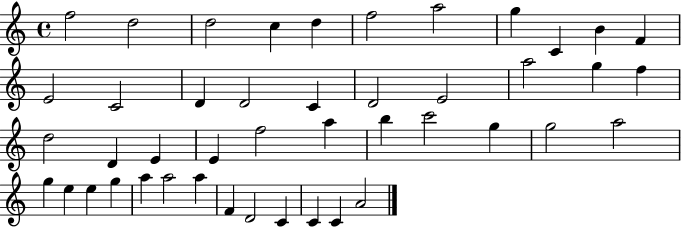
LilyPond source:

{
  \clef treble
  \time 4/4
  \defaultTimeSignature
  \key c \major
  f''2 d''2 | d''2 c''4 d''4 | f''2 a''2 | g''4 c'4 b'4 f'4 | \break e'2 c'2 | d'4 d'2 c'4 | d'2 e'2 | a''2 g''4 f''4 | \break d''2 d'4 e'4 | e'4 f''2 a''4 | b''4 c'''2 g''4 | g''2 a''2 | \break g''4 e''4 e''4 g''4 | a''4 a''2 a''4 | f'4 d'2 c'4 | c'4 c'4 a'2 | \break \bar "|."
}